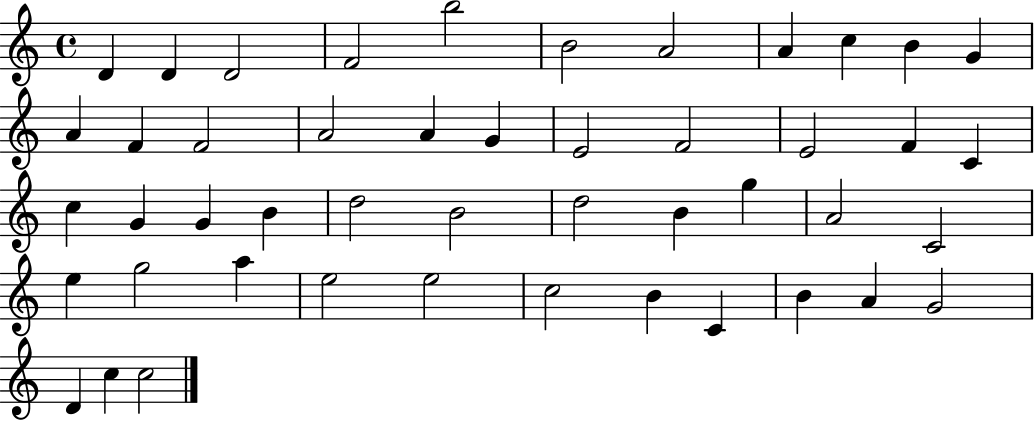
X:1
T:
M:C
L:1/8
K:C
D2 D2 D4 | F4 b4 | B4 A4 | A2 c2 B2 G2 |
A2 F2 F4 | A4 A2 G2 | E4 F4 | E4 F2 C2 |
c2 G2 G2 B2 | d4 B4 | d4 B2 g2 | A4 C4 |
e2 g4 a2 | e4 e4 | c4 B2 C2 | B2 A2 G4 |
D2 c2 c4 |]